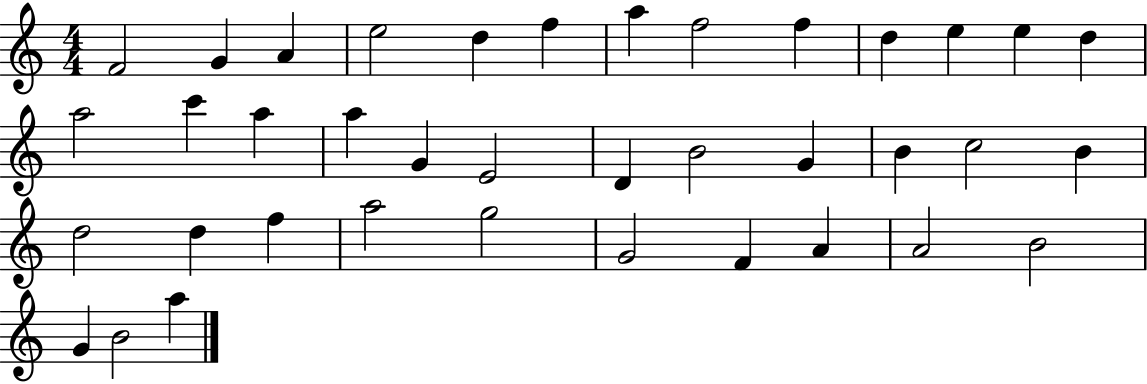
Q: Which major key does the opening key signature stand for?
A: C major